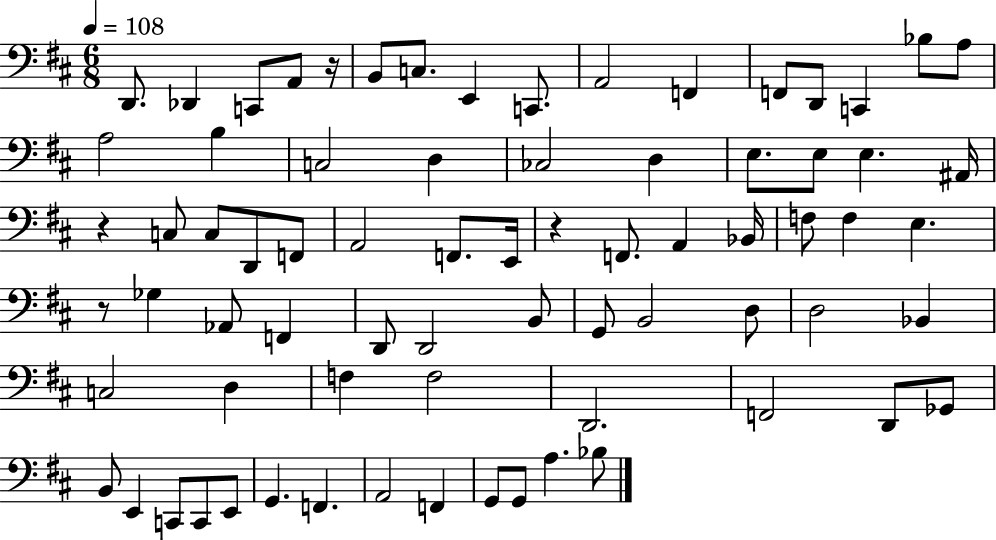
D2/e. Db2/q C2/e A2/e R/s B2/e C3/e. E2/q C2/e. A2/h F2/q F2/e D2/e C2/q Bb3/e A3/e A3/h B3/q C3/h D3/q Cb3/h D3/q E3/e. E3/e E3/q. A#2/s R/q C3/e C3/e D2/e F2/e A2/h F2/e. E2/s R/q F2/e. A2/q Bb2/s F3/e F3/q E3/q. R/e Gb3/q Ab2/e F2/q D2/e D2/h B2/e G2/e B2/h D3/e D3/h Bb2/q C3/h D3/q F3/q F3/h D2/h. F2/h D2/e Gb2/e B2/e E2/q C2/e C2/e E2/e G2/q. F2/q. A2/h F2/q G2/e G2/e A3/q. Bb3/e